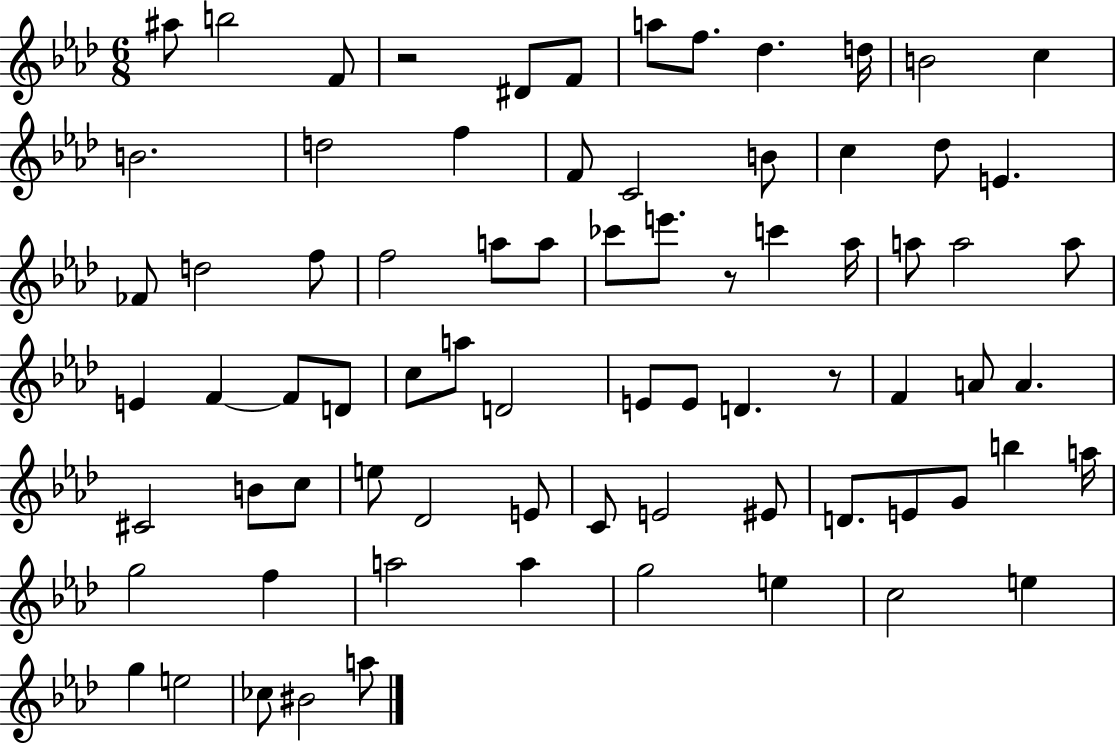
X:1
T:
M:6/8
L:1/8
K:Ab
^a =b4 F | z4 ^D F | =a f3/2 d3 =d/2 | =B4 c2 |
=B6 | =d4 f2 | F C4 =B | c2 d =E3 |
_F =d4 =f | f4 =a =a | _c' =e'3/2 z =c'2 a/2 | =a =a4 =a |
=E2 F2- F =D | c =a =D4 | =E =E =D3 z | F2 =A =A3 |
^C4 =B =c | =e D4 =E | C =E4 ^E | =D3/2 =E G =b2 =a/2 |
g4 f2 | =a4 =a2 | g4 =e2 | c4 =e2 |
g2 =e4 | _c ^B4 =a |]